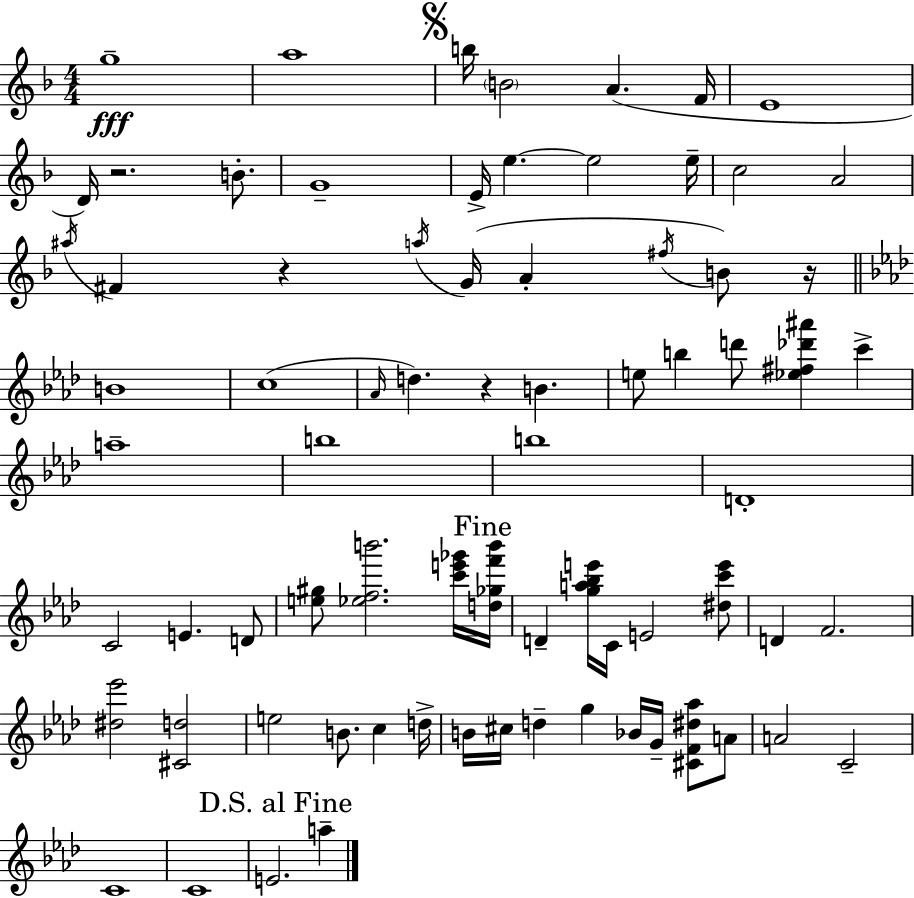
X:1
T:
M:4/4
L:1/8
K:F
!fff!!tenuto!g8 | a8 !segno!| =b/2 =B4 (A3 F/2 | E8 |
D/2) z6 .=B3/2 | !tenuto!G8 | !accent!E/2 e3- e4 !tenuto!e/2 | c4 A4 |
{/^a/2} ^F2 z2 {/=a/2} (G/2 .=A2 {/^f/2} =B) z/2 ||
K:Ab
=B8 | (c8 | {A/2} =d3) z2 =B3 | =e =b2 =d' [_e^f_d'^a']2 !accent!c'2 |
!tenuto!=a8 | =b8 | =b8 | .=D8 |
C4 =E3 =D | [=e^g] [_ef=b']6 [c'=e'_g']/2 [=d_gf'=b']/2 "^Fine"| !tenuto!=D2 [g=ab=e']/2 C/2 =E4 [^dc'=e'] | =D2 F6 |
[^de']4 [^C=d]4 | =e4 =B3/2 c2 !accent!=d/2 | =B/2 ^c/2 !tenuto!=d2 g2 _B/2 !tenuto!G/2 [^CF^da] =A | =A4 !tenuto!C4 |
C8 | C8 | =E6 !tenuto!=a2 "^D.S. al Fine"|]